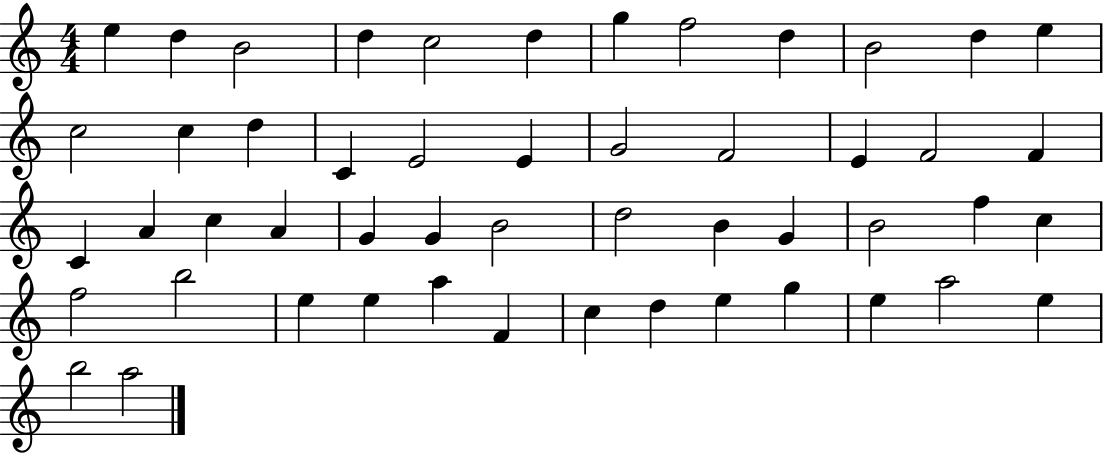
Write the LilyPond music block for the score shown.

{
  \clef treble
  \numericTimeSignature
  \time 4/4
  \key c \major
  e''4 d''4 b'2 | d''4 c''2 d''4 | g''4 f''2 d''4 | b'2 d''4 e''4 | \break c''2 c''4 d''4 | c'4 e'2 e'4 | g'2 f'2 | e'4 f'2 f'4 | \break c'4 a'4 c''4 a'4 | g'4 g'4 b'2 | d''2 b'4 g'4 | b'2 f''4 c''4 | \break f''2 b''2 | e''4 e''4 a''4 f'4 | c''4 d''4 e''4 g''4 | e''4 a''2 e''4 | \break b''2 a''2 | \bar "|."
}